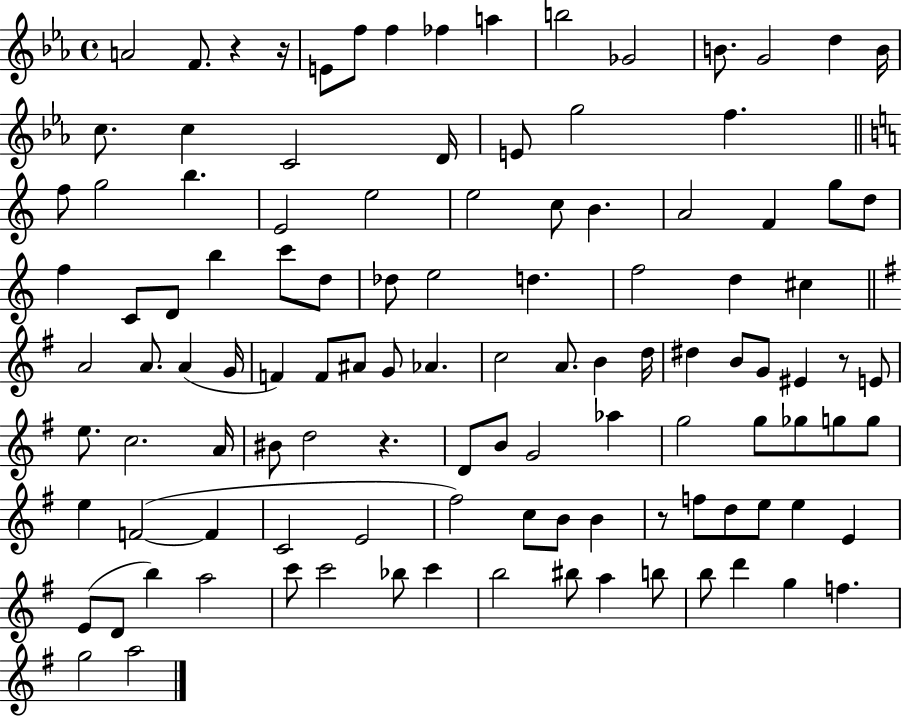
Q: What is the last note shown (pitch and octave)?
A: A5